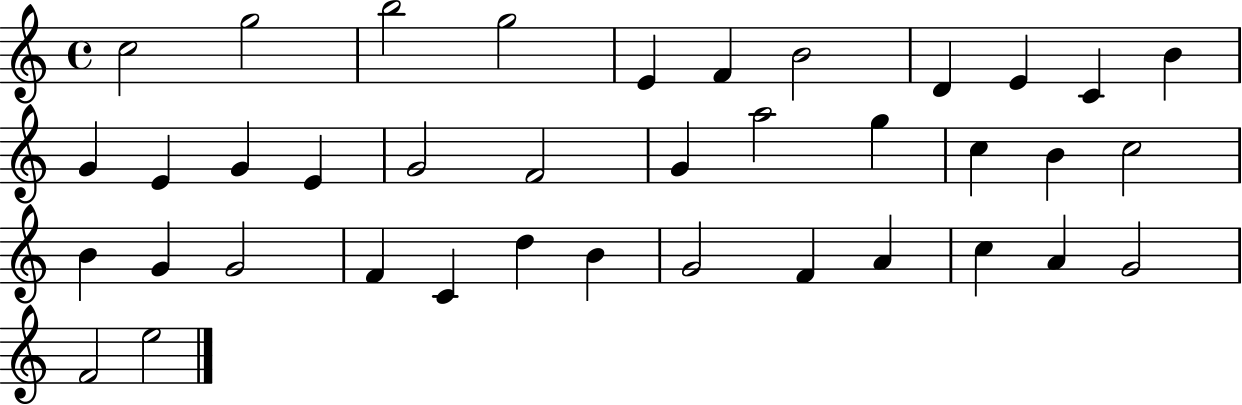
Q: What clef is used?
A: treble